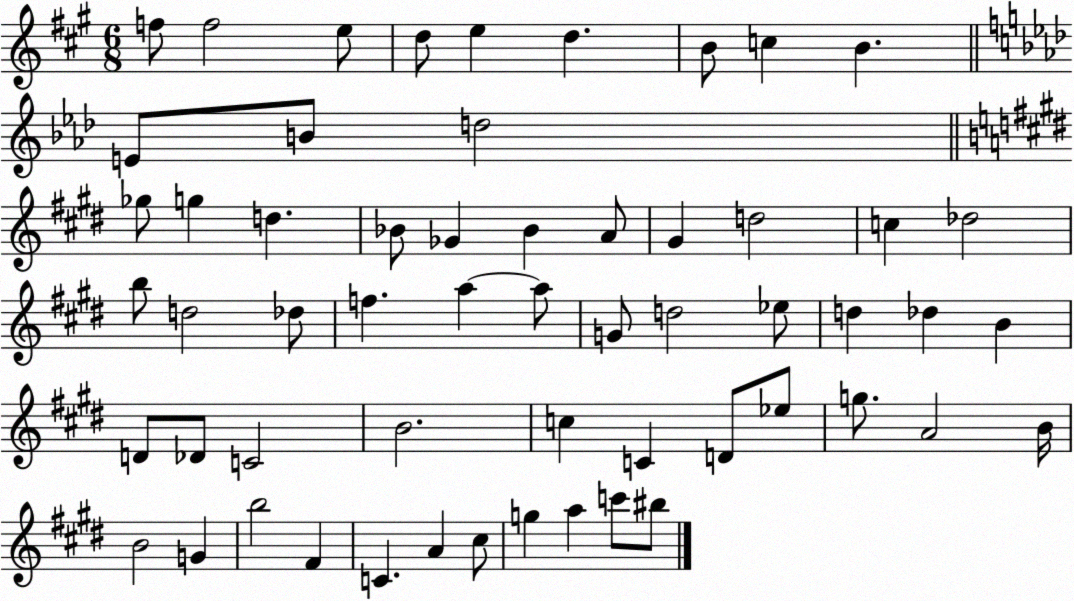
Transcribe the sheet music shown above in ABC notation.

X:1
T:
M:6/8
L:1/8
K:A
=f =f4 e | d e2 d3 | B =c2 B3 ||
K:Fm
=E =B =d4 ||
K:E
_g =g2 =d3 | _B _G2 _B2 A | G2 =d4 | =c2 _d4 |
b =d4 _d | =f3 a2- a | =G =d4 _e | =d2 _d2 B2 |
=D _D =C4 | B6 | =c2 =C2 =D _e | =g3/2 A4 B/2 |
B4 =G2 | b4 F2 | =C3 A2 ^c | =g2 a2 =c' ^b |]